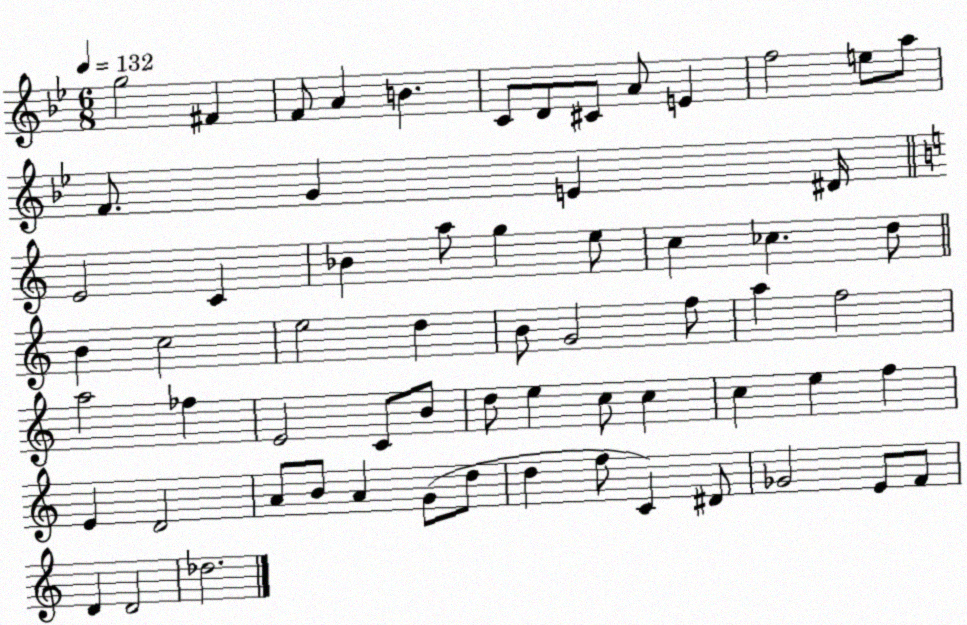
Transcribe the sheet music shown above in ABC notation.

X:1
T:
M:6/8
L:1/8
Q:1/4=132
K:Bb
g4 ^F2 | F A2 =B3 | C D ^C A =E2 | f4 =e a |
F3/2 G2 =E2 ^D/2 ||
K:C
E4 C2 | _B2 a g2 e | c2 _c3 d ||
K:C
B2 c4 | e4 d2 | B G4 f | a2 f4 |
a4 _f2 | E4 C B | d e2 c c2 | c2 e2 f2 |
E2 D4 | A B A2 (G d | d2 f C2) ^D | _G4 E F |
D2 D4 | _d6 |]